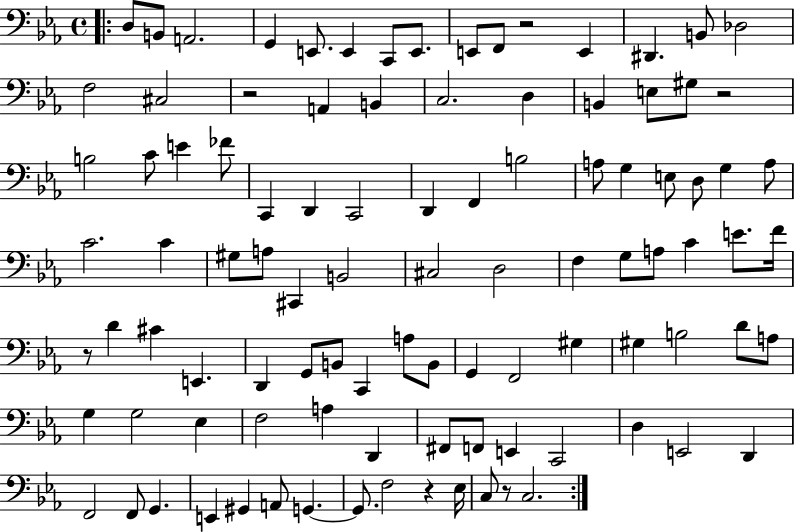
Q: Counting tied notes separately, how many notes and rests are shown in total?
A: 100